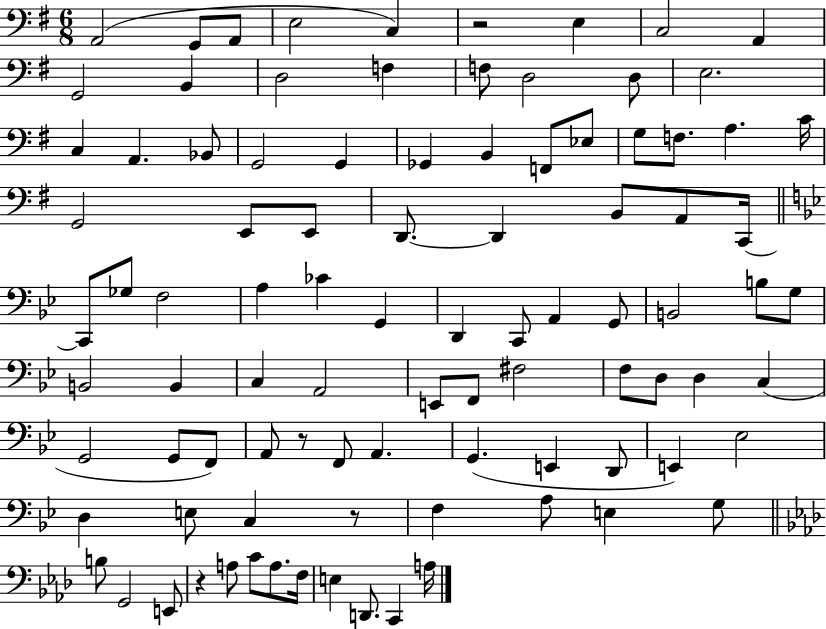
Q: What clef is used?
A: bass